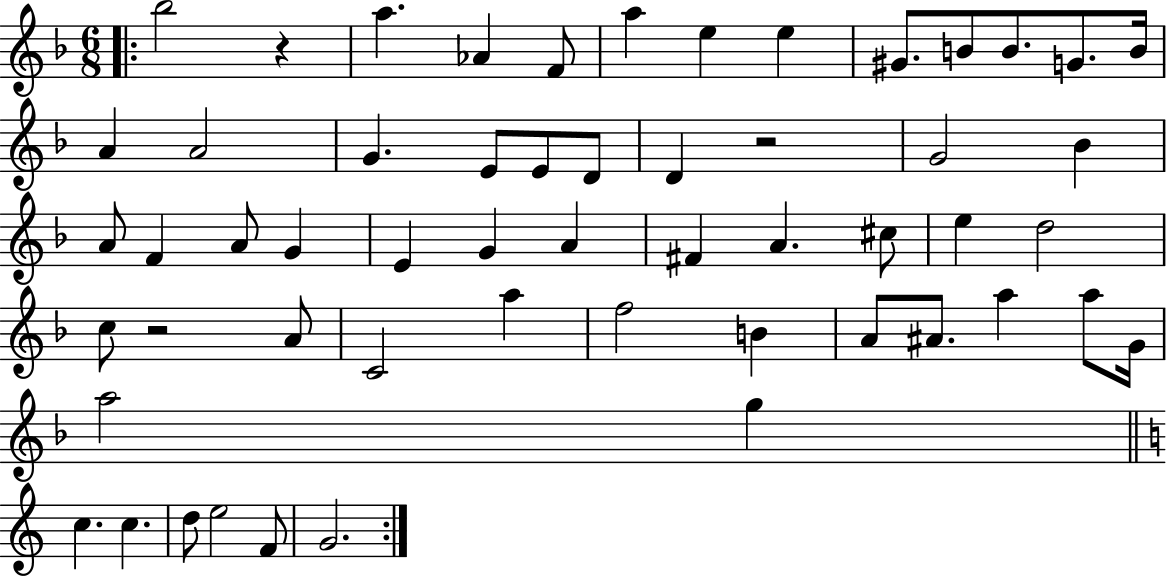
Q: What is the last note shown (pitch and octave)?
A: G4